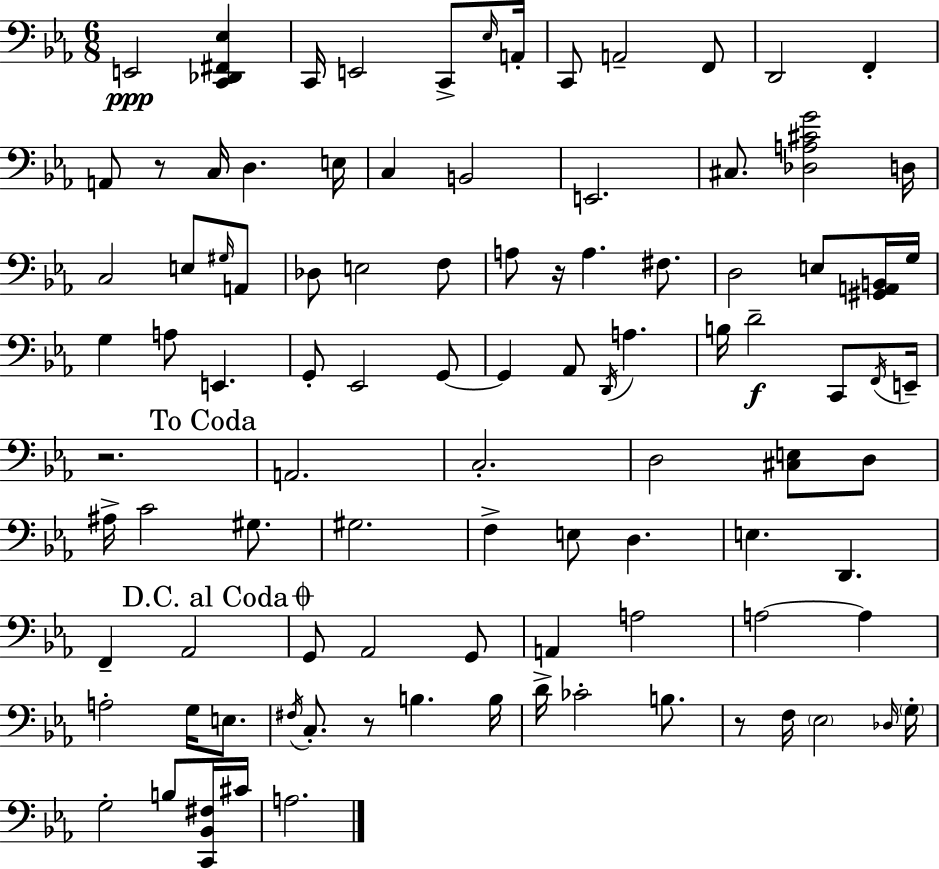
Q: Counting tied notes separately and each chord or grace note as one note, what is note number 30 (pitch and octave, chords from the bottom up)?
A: A3